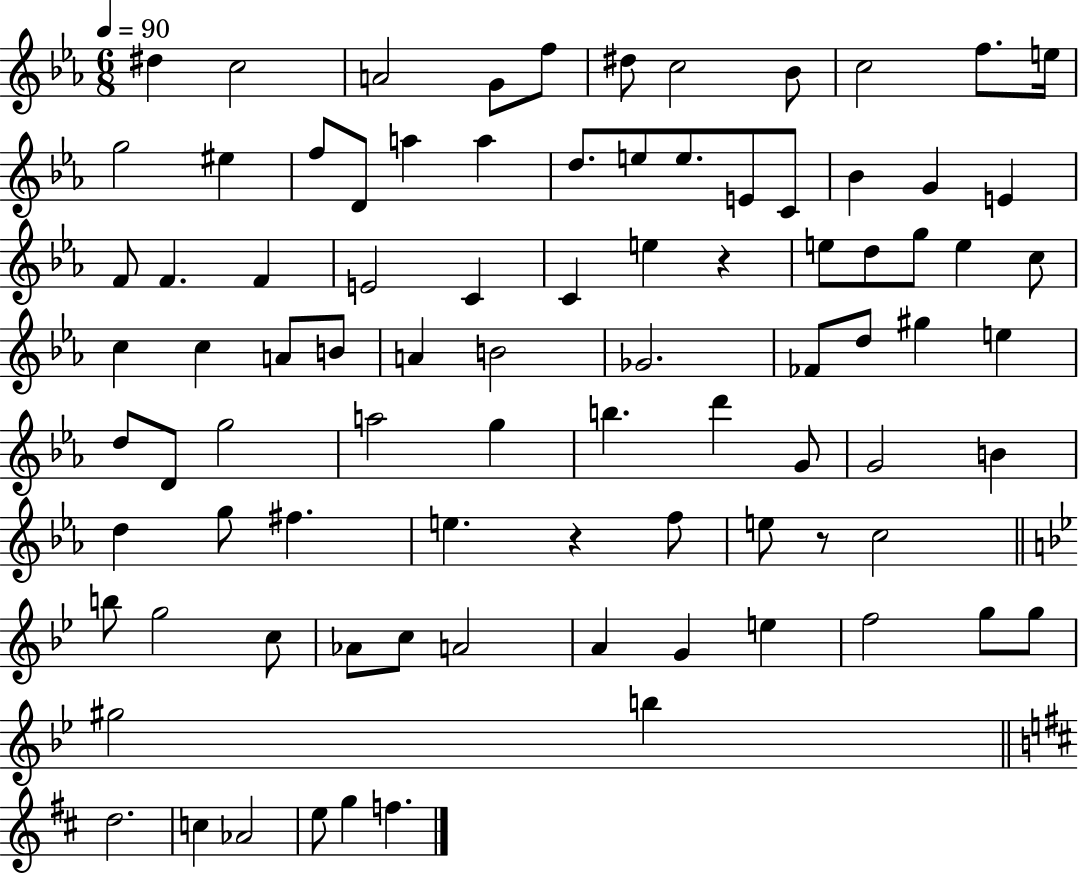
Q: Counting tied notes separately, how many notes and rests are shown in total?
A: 88